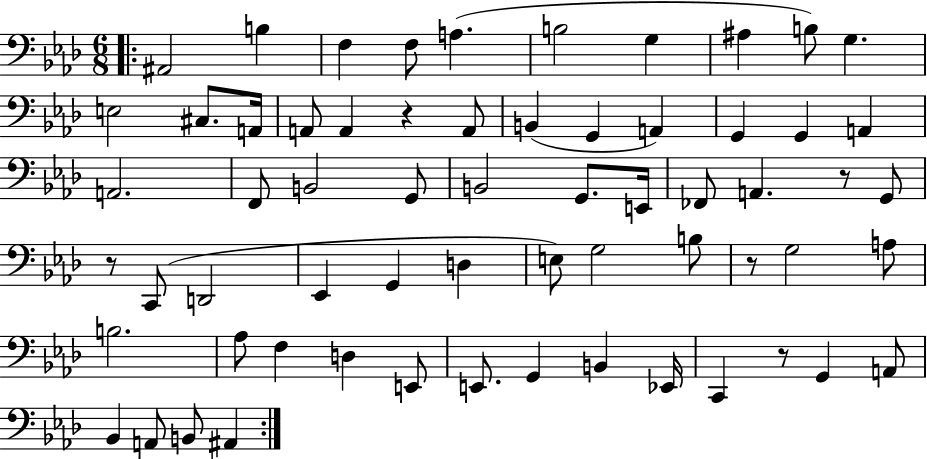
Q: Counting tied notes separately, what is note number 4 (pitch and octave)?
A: F3